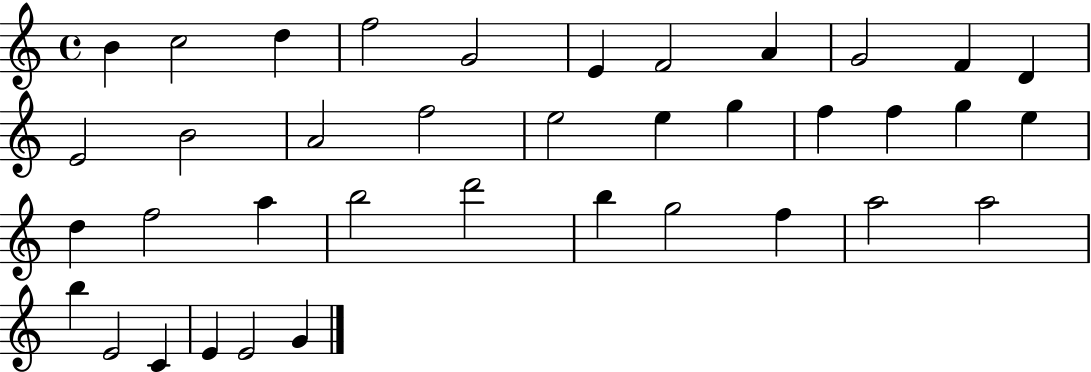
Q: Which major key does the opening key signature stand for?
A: C major